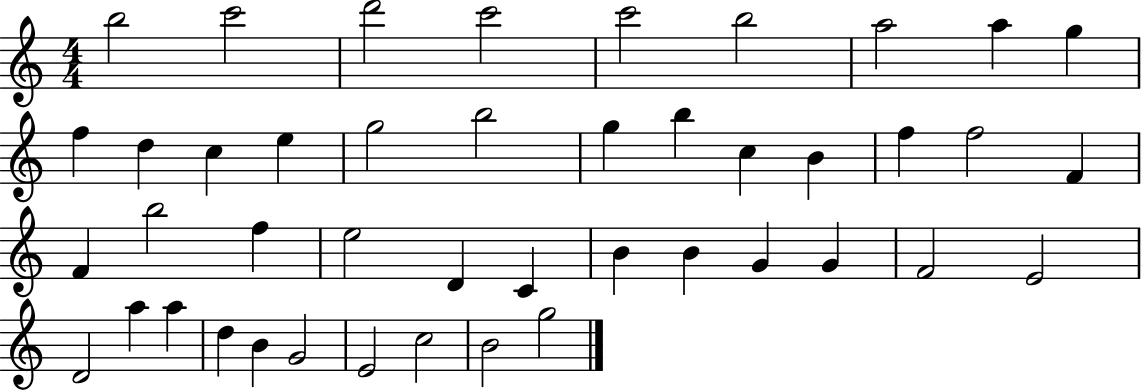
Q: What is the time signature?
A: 4/4